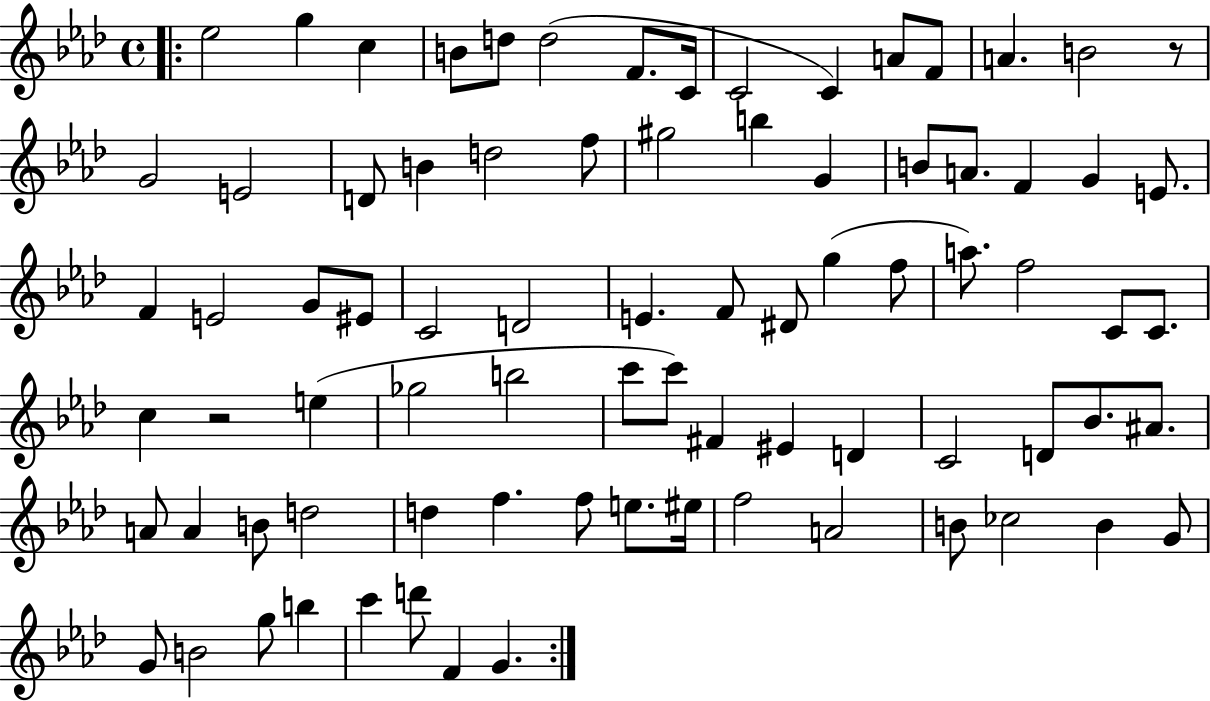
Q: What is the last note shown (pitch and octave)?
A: G4